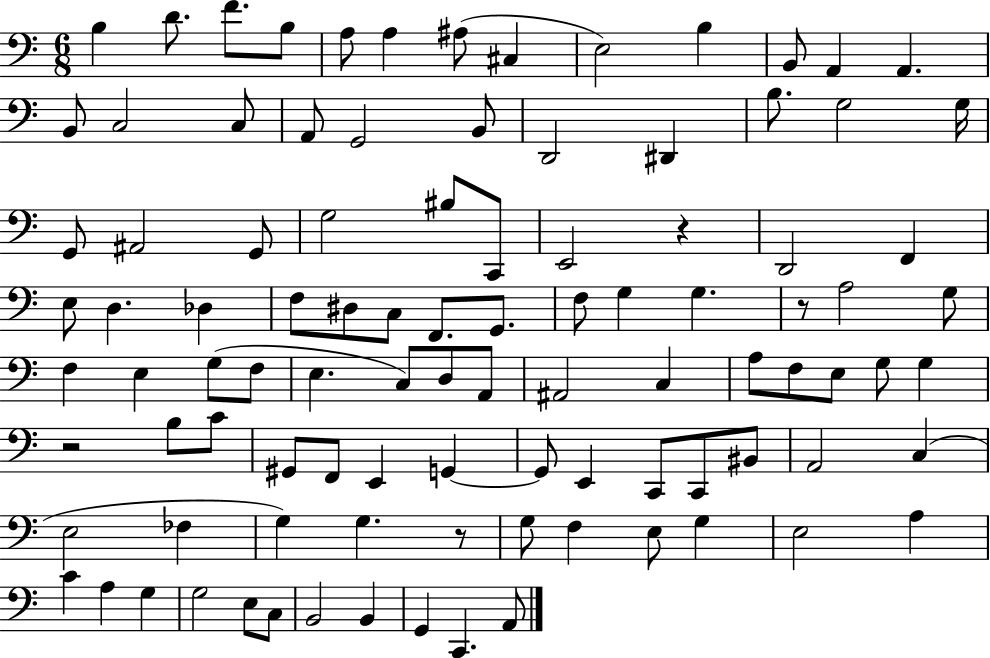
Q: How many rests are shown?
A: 4